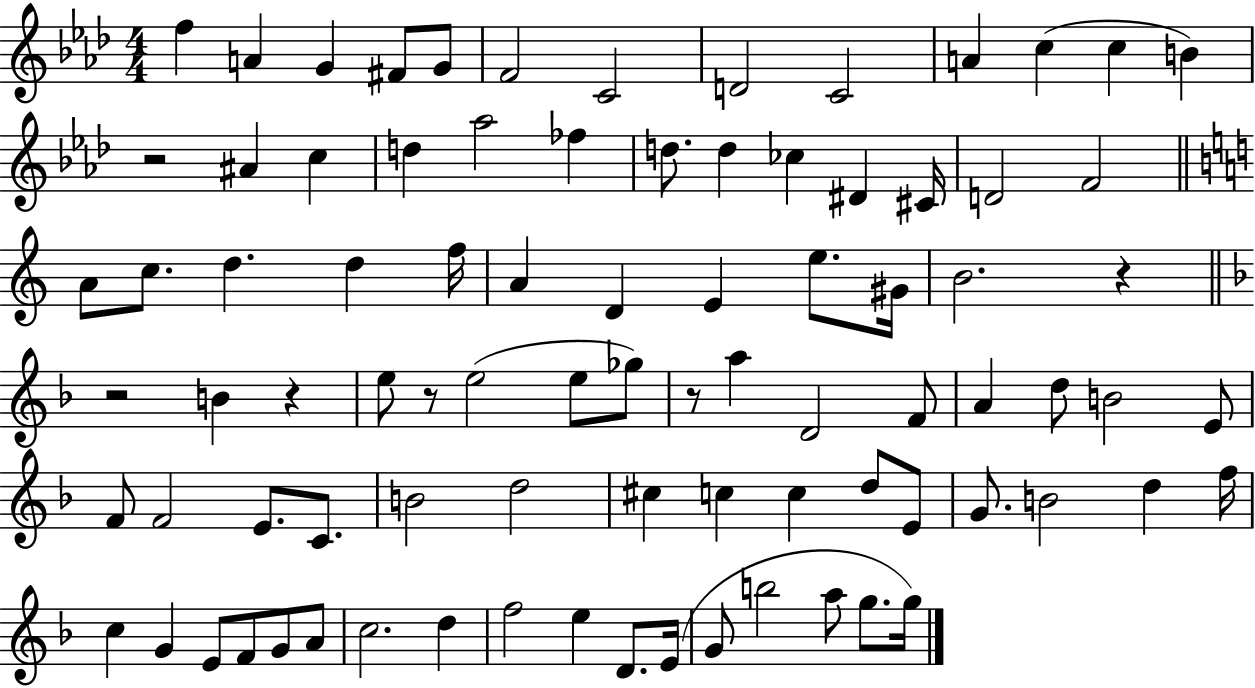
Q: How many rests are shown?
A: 6